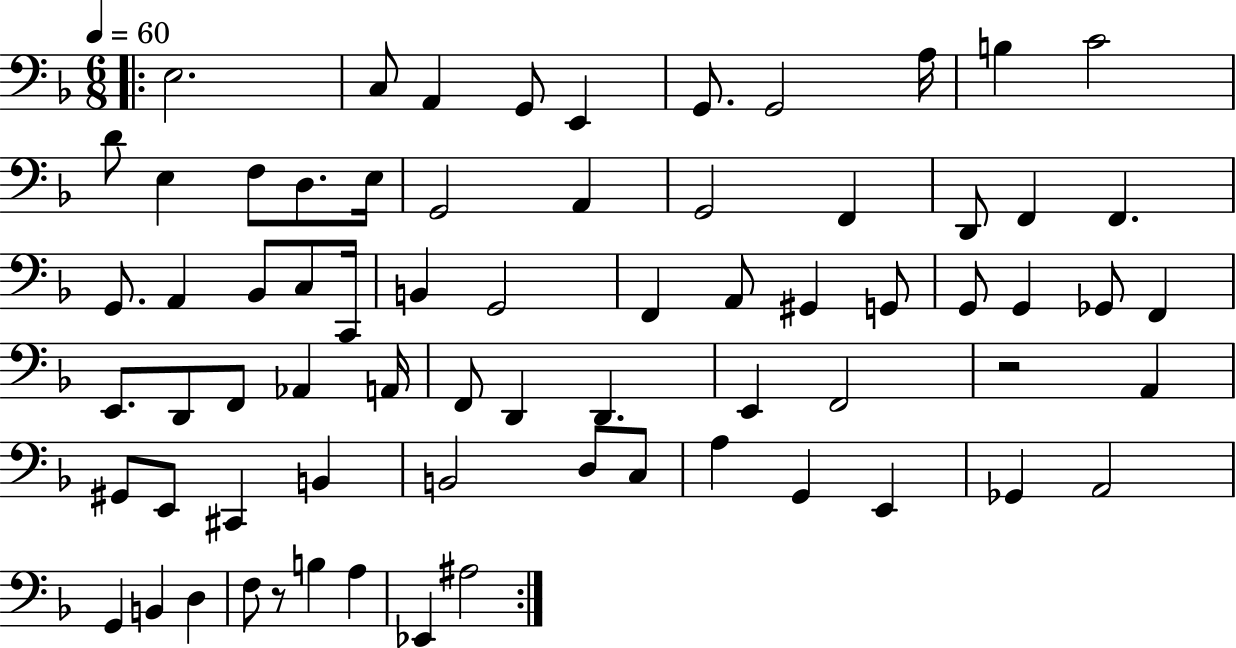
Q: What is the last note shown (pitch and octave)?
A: A#3